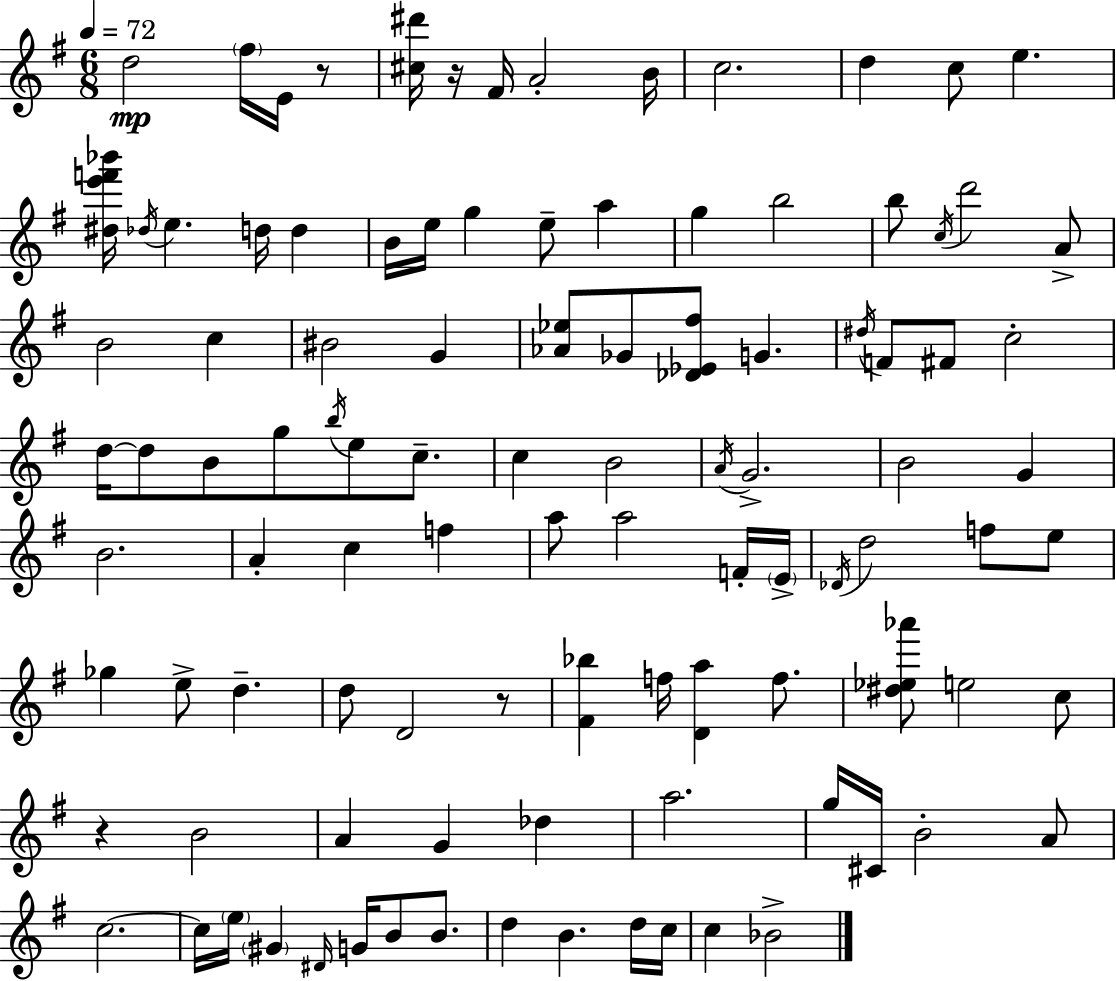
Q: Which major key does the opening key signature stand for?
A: G major